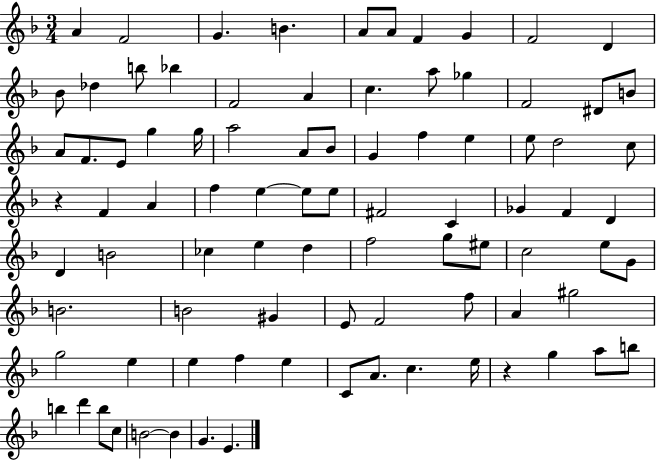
A4/q F4/h G4/q. B4/q. A4/e A4/e F4/q G4/q F4/h D4/q Bb4/e Db5/q B5/e Bb5/q F4/h A4/q C5/q. A5/e Gb5/q F4/h D#4/e B4/e A4/e F4/e. E4/e G5/q G5/s A5/h A4/e Bb4/e G4/q F5/q E5/q E5/e D5/h C5/e R/q F4/q A4/q F5/q E5/q E5/e E5/e F#4/h C4/q Gb4/q F4/q D4/q D4/q B4/h Cb5/q E5/q D5/q F5/h G5/e E#5/e C5/h E5/e G4/e B4/h. B4/h G#4/q E4/e F4/h F5/e A4/q G#5/h G5/h E5/q E5/q F5/q E5/q C4/e A4/e. C5/q. E5/s R/q G5/q A5/e B5/e B5/q D6/q B5/e C5/e B4/h B4/q G4/q. E4/q.